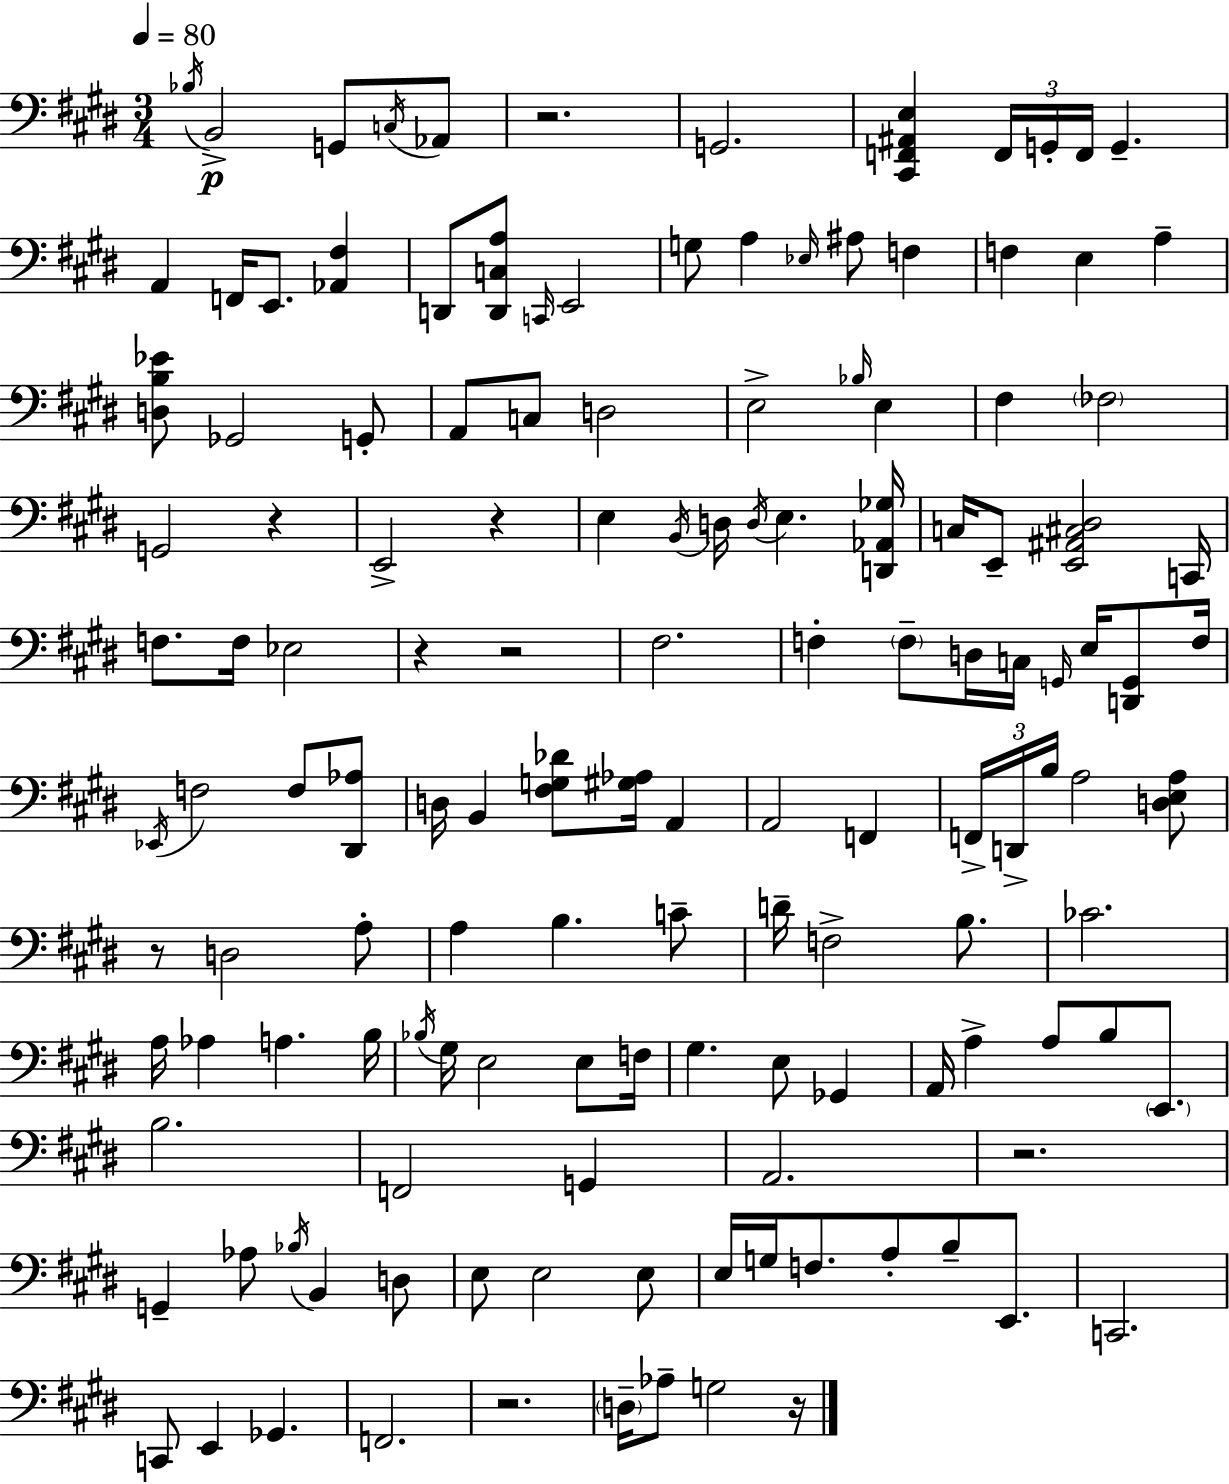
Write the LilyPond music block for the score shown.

{
  \clef bass
  \numericTimeSignature
  \time 3/4
  \key e \major
  \tempo 4 = 80
  \acciaccatura { bes16 }\p b,2-> g,8 \acciaccatura { c16 } aes,8 | r2. | g,2. | <cis, f, ais, e>4 \tuplet 3/2 { f,16 g,16-. f,16 } g,4.-- | \break a,4 f,16 e,8. <aes, fis>4 | d,8 <d, c a>8 \grace { c,16 } e,2 | g8 a4 \grace { ees16 } ais8 f4 | f4 e4 a4-- | \break <d b ees'>8 ges,2 g,8-. | a,8 c8 d2 | e2-> \grace { bes16 } e4 | fis4 \parenthesize fes2 | \break g,2 r4 | e,2-> r4 | e4 \acciaccatura { b,16 } d16 \acciaccatura { d16 } e4. <d, aes, ges>16 | c16 e,8-- <e, ais, cis dis>2 c,16 | \break f8. f16 ees2 | r4 r2 | fis2. | f4-. \parenthesize f8-- d16 c16 \grace { g,16 } e16 <d, g,>8 f16 | \break \acciaccatura { ees,16 } f2 f8 <dis, aes>8 | d16 b,4 <fis g des'>8 <gis aes>16 a,4 | a,2 f,4 | \tuplet 3/2 { f,16-> d,16-> b16 } a2 <d e a>8 | \break r8 d2 a8-. | a4 b4. c'8-- | d'16-- f2-> b8. | ces'2. | \break a16 aes4 a4. b16 | \acciaccatura { bes16 } gis16 e2 e8 f16 | gis4. e8 ges,4 | a,16 a4-> a8 b8 \parenthesize e,8. | \break b2. | f,2 g,4 | a,2. | r2. | \break g,4-- aes8 \acciaccatura { bes16 } b,4 d8 | e8 e2 e8 | e16 g16 f8. a8-. b8-- e,8. | c,2. | \break c,8 e,4 ges,4. | f,2. | r2. | \parenthesize d16-- aes8-- g2 r16 | \break \bar "|."
}